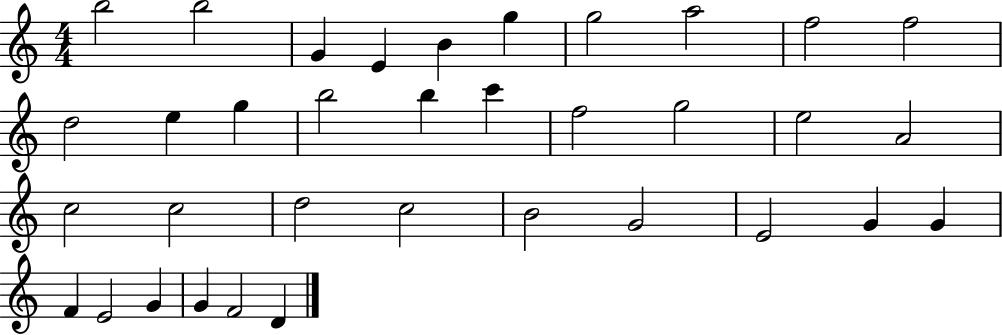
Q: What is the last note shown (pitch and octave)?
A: D4